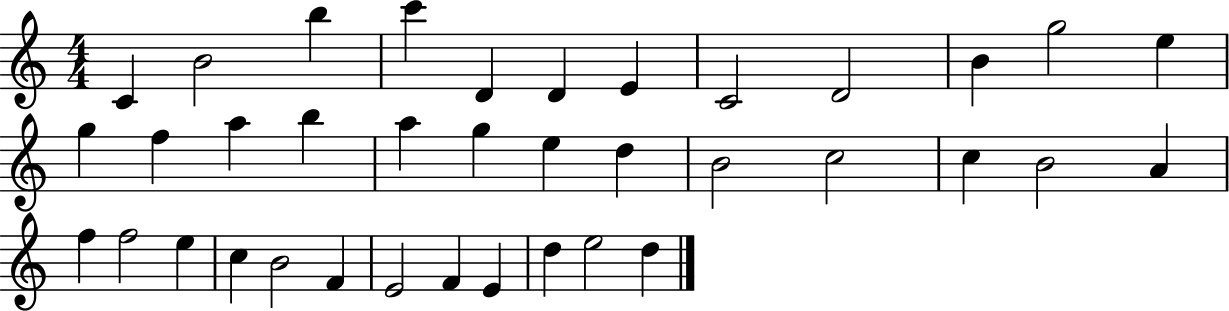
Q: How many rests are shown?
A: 0